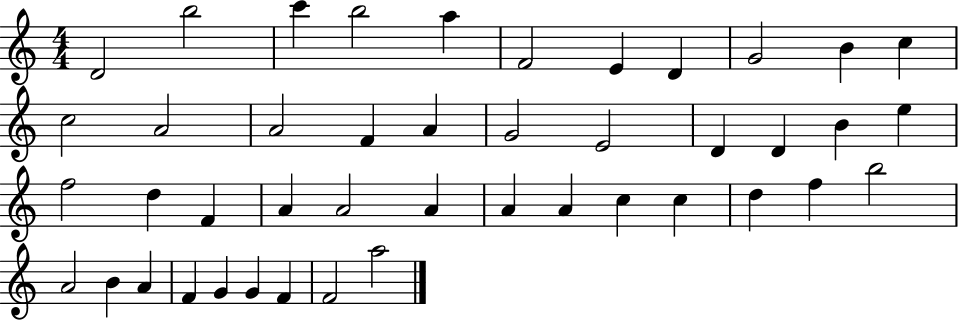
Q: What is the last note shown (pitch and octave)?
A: A5